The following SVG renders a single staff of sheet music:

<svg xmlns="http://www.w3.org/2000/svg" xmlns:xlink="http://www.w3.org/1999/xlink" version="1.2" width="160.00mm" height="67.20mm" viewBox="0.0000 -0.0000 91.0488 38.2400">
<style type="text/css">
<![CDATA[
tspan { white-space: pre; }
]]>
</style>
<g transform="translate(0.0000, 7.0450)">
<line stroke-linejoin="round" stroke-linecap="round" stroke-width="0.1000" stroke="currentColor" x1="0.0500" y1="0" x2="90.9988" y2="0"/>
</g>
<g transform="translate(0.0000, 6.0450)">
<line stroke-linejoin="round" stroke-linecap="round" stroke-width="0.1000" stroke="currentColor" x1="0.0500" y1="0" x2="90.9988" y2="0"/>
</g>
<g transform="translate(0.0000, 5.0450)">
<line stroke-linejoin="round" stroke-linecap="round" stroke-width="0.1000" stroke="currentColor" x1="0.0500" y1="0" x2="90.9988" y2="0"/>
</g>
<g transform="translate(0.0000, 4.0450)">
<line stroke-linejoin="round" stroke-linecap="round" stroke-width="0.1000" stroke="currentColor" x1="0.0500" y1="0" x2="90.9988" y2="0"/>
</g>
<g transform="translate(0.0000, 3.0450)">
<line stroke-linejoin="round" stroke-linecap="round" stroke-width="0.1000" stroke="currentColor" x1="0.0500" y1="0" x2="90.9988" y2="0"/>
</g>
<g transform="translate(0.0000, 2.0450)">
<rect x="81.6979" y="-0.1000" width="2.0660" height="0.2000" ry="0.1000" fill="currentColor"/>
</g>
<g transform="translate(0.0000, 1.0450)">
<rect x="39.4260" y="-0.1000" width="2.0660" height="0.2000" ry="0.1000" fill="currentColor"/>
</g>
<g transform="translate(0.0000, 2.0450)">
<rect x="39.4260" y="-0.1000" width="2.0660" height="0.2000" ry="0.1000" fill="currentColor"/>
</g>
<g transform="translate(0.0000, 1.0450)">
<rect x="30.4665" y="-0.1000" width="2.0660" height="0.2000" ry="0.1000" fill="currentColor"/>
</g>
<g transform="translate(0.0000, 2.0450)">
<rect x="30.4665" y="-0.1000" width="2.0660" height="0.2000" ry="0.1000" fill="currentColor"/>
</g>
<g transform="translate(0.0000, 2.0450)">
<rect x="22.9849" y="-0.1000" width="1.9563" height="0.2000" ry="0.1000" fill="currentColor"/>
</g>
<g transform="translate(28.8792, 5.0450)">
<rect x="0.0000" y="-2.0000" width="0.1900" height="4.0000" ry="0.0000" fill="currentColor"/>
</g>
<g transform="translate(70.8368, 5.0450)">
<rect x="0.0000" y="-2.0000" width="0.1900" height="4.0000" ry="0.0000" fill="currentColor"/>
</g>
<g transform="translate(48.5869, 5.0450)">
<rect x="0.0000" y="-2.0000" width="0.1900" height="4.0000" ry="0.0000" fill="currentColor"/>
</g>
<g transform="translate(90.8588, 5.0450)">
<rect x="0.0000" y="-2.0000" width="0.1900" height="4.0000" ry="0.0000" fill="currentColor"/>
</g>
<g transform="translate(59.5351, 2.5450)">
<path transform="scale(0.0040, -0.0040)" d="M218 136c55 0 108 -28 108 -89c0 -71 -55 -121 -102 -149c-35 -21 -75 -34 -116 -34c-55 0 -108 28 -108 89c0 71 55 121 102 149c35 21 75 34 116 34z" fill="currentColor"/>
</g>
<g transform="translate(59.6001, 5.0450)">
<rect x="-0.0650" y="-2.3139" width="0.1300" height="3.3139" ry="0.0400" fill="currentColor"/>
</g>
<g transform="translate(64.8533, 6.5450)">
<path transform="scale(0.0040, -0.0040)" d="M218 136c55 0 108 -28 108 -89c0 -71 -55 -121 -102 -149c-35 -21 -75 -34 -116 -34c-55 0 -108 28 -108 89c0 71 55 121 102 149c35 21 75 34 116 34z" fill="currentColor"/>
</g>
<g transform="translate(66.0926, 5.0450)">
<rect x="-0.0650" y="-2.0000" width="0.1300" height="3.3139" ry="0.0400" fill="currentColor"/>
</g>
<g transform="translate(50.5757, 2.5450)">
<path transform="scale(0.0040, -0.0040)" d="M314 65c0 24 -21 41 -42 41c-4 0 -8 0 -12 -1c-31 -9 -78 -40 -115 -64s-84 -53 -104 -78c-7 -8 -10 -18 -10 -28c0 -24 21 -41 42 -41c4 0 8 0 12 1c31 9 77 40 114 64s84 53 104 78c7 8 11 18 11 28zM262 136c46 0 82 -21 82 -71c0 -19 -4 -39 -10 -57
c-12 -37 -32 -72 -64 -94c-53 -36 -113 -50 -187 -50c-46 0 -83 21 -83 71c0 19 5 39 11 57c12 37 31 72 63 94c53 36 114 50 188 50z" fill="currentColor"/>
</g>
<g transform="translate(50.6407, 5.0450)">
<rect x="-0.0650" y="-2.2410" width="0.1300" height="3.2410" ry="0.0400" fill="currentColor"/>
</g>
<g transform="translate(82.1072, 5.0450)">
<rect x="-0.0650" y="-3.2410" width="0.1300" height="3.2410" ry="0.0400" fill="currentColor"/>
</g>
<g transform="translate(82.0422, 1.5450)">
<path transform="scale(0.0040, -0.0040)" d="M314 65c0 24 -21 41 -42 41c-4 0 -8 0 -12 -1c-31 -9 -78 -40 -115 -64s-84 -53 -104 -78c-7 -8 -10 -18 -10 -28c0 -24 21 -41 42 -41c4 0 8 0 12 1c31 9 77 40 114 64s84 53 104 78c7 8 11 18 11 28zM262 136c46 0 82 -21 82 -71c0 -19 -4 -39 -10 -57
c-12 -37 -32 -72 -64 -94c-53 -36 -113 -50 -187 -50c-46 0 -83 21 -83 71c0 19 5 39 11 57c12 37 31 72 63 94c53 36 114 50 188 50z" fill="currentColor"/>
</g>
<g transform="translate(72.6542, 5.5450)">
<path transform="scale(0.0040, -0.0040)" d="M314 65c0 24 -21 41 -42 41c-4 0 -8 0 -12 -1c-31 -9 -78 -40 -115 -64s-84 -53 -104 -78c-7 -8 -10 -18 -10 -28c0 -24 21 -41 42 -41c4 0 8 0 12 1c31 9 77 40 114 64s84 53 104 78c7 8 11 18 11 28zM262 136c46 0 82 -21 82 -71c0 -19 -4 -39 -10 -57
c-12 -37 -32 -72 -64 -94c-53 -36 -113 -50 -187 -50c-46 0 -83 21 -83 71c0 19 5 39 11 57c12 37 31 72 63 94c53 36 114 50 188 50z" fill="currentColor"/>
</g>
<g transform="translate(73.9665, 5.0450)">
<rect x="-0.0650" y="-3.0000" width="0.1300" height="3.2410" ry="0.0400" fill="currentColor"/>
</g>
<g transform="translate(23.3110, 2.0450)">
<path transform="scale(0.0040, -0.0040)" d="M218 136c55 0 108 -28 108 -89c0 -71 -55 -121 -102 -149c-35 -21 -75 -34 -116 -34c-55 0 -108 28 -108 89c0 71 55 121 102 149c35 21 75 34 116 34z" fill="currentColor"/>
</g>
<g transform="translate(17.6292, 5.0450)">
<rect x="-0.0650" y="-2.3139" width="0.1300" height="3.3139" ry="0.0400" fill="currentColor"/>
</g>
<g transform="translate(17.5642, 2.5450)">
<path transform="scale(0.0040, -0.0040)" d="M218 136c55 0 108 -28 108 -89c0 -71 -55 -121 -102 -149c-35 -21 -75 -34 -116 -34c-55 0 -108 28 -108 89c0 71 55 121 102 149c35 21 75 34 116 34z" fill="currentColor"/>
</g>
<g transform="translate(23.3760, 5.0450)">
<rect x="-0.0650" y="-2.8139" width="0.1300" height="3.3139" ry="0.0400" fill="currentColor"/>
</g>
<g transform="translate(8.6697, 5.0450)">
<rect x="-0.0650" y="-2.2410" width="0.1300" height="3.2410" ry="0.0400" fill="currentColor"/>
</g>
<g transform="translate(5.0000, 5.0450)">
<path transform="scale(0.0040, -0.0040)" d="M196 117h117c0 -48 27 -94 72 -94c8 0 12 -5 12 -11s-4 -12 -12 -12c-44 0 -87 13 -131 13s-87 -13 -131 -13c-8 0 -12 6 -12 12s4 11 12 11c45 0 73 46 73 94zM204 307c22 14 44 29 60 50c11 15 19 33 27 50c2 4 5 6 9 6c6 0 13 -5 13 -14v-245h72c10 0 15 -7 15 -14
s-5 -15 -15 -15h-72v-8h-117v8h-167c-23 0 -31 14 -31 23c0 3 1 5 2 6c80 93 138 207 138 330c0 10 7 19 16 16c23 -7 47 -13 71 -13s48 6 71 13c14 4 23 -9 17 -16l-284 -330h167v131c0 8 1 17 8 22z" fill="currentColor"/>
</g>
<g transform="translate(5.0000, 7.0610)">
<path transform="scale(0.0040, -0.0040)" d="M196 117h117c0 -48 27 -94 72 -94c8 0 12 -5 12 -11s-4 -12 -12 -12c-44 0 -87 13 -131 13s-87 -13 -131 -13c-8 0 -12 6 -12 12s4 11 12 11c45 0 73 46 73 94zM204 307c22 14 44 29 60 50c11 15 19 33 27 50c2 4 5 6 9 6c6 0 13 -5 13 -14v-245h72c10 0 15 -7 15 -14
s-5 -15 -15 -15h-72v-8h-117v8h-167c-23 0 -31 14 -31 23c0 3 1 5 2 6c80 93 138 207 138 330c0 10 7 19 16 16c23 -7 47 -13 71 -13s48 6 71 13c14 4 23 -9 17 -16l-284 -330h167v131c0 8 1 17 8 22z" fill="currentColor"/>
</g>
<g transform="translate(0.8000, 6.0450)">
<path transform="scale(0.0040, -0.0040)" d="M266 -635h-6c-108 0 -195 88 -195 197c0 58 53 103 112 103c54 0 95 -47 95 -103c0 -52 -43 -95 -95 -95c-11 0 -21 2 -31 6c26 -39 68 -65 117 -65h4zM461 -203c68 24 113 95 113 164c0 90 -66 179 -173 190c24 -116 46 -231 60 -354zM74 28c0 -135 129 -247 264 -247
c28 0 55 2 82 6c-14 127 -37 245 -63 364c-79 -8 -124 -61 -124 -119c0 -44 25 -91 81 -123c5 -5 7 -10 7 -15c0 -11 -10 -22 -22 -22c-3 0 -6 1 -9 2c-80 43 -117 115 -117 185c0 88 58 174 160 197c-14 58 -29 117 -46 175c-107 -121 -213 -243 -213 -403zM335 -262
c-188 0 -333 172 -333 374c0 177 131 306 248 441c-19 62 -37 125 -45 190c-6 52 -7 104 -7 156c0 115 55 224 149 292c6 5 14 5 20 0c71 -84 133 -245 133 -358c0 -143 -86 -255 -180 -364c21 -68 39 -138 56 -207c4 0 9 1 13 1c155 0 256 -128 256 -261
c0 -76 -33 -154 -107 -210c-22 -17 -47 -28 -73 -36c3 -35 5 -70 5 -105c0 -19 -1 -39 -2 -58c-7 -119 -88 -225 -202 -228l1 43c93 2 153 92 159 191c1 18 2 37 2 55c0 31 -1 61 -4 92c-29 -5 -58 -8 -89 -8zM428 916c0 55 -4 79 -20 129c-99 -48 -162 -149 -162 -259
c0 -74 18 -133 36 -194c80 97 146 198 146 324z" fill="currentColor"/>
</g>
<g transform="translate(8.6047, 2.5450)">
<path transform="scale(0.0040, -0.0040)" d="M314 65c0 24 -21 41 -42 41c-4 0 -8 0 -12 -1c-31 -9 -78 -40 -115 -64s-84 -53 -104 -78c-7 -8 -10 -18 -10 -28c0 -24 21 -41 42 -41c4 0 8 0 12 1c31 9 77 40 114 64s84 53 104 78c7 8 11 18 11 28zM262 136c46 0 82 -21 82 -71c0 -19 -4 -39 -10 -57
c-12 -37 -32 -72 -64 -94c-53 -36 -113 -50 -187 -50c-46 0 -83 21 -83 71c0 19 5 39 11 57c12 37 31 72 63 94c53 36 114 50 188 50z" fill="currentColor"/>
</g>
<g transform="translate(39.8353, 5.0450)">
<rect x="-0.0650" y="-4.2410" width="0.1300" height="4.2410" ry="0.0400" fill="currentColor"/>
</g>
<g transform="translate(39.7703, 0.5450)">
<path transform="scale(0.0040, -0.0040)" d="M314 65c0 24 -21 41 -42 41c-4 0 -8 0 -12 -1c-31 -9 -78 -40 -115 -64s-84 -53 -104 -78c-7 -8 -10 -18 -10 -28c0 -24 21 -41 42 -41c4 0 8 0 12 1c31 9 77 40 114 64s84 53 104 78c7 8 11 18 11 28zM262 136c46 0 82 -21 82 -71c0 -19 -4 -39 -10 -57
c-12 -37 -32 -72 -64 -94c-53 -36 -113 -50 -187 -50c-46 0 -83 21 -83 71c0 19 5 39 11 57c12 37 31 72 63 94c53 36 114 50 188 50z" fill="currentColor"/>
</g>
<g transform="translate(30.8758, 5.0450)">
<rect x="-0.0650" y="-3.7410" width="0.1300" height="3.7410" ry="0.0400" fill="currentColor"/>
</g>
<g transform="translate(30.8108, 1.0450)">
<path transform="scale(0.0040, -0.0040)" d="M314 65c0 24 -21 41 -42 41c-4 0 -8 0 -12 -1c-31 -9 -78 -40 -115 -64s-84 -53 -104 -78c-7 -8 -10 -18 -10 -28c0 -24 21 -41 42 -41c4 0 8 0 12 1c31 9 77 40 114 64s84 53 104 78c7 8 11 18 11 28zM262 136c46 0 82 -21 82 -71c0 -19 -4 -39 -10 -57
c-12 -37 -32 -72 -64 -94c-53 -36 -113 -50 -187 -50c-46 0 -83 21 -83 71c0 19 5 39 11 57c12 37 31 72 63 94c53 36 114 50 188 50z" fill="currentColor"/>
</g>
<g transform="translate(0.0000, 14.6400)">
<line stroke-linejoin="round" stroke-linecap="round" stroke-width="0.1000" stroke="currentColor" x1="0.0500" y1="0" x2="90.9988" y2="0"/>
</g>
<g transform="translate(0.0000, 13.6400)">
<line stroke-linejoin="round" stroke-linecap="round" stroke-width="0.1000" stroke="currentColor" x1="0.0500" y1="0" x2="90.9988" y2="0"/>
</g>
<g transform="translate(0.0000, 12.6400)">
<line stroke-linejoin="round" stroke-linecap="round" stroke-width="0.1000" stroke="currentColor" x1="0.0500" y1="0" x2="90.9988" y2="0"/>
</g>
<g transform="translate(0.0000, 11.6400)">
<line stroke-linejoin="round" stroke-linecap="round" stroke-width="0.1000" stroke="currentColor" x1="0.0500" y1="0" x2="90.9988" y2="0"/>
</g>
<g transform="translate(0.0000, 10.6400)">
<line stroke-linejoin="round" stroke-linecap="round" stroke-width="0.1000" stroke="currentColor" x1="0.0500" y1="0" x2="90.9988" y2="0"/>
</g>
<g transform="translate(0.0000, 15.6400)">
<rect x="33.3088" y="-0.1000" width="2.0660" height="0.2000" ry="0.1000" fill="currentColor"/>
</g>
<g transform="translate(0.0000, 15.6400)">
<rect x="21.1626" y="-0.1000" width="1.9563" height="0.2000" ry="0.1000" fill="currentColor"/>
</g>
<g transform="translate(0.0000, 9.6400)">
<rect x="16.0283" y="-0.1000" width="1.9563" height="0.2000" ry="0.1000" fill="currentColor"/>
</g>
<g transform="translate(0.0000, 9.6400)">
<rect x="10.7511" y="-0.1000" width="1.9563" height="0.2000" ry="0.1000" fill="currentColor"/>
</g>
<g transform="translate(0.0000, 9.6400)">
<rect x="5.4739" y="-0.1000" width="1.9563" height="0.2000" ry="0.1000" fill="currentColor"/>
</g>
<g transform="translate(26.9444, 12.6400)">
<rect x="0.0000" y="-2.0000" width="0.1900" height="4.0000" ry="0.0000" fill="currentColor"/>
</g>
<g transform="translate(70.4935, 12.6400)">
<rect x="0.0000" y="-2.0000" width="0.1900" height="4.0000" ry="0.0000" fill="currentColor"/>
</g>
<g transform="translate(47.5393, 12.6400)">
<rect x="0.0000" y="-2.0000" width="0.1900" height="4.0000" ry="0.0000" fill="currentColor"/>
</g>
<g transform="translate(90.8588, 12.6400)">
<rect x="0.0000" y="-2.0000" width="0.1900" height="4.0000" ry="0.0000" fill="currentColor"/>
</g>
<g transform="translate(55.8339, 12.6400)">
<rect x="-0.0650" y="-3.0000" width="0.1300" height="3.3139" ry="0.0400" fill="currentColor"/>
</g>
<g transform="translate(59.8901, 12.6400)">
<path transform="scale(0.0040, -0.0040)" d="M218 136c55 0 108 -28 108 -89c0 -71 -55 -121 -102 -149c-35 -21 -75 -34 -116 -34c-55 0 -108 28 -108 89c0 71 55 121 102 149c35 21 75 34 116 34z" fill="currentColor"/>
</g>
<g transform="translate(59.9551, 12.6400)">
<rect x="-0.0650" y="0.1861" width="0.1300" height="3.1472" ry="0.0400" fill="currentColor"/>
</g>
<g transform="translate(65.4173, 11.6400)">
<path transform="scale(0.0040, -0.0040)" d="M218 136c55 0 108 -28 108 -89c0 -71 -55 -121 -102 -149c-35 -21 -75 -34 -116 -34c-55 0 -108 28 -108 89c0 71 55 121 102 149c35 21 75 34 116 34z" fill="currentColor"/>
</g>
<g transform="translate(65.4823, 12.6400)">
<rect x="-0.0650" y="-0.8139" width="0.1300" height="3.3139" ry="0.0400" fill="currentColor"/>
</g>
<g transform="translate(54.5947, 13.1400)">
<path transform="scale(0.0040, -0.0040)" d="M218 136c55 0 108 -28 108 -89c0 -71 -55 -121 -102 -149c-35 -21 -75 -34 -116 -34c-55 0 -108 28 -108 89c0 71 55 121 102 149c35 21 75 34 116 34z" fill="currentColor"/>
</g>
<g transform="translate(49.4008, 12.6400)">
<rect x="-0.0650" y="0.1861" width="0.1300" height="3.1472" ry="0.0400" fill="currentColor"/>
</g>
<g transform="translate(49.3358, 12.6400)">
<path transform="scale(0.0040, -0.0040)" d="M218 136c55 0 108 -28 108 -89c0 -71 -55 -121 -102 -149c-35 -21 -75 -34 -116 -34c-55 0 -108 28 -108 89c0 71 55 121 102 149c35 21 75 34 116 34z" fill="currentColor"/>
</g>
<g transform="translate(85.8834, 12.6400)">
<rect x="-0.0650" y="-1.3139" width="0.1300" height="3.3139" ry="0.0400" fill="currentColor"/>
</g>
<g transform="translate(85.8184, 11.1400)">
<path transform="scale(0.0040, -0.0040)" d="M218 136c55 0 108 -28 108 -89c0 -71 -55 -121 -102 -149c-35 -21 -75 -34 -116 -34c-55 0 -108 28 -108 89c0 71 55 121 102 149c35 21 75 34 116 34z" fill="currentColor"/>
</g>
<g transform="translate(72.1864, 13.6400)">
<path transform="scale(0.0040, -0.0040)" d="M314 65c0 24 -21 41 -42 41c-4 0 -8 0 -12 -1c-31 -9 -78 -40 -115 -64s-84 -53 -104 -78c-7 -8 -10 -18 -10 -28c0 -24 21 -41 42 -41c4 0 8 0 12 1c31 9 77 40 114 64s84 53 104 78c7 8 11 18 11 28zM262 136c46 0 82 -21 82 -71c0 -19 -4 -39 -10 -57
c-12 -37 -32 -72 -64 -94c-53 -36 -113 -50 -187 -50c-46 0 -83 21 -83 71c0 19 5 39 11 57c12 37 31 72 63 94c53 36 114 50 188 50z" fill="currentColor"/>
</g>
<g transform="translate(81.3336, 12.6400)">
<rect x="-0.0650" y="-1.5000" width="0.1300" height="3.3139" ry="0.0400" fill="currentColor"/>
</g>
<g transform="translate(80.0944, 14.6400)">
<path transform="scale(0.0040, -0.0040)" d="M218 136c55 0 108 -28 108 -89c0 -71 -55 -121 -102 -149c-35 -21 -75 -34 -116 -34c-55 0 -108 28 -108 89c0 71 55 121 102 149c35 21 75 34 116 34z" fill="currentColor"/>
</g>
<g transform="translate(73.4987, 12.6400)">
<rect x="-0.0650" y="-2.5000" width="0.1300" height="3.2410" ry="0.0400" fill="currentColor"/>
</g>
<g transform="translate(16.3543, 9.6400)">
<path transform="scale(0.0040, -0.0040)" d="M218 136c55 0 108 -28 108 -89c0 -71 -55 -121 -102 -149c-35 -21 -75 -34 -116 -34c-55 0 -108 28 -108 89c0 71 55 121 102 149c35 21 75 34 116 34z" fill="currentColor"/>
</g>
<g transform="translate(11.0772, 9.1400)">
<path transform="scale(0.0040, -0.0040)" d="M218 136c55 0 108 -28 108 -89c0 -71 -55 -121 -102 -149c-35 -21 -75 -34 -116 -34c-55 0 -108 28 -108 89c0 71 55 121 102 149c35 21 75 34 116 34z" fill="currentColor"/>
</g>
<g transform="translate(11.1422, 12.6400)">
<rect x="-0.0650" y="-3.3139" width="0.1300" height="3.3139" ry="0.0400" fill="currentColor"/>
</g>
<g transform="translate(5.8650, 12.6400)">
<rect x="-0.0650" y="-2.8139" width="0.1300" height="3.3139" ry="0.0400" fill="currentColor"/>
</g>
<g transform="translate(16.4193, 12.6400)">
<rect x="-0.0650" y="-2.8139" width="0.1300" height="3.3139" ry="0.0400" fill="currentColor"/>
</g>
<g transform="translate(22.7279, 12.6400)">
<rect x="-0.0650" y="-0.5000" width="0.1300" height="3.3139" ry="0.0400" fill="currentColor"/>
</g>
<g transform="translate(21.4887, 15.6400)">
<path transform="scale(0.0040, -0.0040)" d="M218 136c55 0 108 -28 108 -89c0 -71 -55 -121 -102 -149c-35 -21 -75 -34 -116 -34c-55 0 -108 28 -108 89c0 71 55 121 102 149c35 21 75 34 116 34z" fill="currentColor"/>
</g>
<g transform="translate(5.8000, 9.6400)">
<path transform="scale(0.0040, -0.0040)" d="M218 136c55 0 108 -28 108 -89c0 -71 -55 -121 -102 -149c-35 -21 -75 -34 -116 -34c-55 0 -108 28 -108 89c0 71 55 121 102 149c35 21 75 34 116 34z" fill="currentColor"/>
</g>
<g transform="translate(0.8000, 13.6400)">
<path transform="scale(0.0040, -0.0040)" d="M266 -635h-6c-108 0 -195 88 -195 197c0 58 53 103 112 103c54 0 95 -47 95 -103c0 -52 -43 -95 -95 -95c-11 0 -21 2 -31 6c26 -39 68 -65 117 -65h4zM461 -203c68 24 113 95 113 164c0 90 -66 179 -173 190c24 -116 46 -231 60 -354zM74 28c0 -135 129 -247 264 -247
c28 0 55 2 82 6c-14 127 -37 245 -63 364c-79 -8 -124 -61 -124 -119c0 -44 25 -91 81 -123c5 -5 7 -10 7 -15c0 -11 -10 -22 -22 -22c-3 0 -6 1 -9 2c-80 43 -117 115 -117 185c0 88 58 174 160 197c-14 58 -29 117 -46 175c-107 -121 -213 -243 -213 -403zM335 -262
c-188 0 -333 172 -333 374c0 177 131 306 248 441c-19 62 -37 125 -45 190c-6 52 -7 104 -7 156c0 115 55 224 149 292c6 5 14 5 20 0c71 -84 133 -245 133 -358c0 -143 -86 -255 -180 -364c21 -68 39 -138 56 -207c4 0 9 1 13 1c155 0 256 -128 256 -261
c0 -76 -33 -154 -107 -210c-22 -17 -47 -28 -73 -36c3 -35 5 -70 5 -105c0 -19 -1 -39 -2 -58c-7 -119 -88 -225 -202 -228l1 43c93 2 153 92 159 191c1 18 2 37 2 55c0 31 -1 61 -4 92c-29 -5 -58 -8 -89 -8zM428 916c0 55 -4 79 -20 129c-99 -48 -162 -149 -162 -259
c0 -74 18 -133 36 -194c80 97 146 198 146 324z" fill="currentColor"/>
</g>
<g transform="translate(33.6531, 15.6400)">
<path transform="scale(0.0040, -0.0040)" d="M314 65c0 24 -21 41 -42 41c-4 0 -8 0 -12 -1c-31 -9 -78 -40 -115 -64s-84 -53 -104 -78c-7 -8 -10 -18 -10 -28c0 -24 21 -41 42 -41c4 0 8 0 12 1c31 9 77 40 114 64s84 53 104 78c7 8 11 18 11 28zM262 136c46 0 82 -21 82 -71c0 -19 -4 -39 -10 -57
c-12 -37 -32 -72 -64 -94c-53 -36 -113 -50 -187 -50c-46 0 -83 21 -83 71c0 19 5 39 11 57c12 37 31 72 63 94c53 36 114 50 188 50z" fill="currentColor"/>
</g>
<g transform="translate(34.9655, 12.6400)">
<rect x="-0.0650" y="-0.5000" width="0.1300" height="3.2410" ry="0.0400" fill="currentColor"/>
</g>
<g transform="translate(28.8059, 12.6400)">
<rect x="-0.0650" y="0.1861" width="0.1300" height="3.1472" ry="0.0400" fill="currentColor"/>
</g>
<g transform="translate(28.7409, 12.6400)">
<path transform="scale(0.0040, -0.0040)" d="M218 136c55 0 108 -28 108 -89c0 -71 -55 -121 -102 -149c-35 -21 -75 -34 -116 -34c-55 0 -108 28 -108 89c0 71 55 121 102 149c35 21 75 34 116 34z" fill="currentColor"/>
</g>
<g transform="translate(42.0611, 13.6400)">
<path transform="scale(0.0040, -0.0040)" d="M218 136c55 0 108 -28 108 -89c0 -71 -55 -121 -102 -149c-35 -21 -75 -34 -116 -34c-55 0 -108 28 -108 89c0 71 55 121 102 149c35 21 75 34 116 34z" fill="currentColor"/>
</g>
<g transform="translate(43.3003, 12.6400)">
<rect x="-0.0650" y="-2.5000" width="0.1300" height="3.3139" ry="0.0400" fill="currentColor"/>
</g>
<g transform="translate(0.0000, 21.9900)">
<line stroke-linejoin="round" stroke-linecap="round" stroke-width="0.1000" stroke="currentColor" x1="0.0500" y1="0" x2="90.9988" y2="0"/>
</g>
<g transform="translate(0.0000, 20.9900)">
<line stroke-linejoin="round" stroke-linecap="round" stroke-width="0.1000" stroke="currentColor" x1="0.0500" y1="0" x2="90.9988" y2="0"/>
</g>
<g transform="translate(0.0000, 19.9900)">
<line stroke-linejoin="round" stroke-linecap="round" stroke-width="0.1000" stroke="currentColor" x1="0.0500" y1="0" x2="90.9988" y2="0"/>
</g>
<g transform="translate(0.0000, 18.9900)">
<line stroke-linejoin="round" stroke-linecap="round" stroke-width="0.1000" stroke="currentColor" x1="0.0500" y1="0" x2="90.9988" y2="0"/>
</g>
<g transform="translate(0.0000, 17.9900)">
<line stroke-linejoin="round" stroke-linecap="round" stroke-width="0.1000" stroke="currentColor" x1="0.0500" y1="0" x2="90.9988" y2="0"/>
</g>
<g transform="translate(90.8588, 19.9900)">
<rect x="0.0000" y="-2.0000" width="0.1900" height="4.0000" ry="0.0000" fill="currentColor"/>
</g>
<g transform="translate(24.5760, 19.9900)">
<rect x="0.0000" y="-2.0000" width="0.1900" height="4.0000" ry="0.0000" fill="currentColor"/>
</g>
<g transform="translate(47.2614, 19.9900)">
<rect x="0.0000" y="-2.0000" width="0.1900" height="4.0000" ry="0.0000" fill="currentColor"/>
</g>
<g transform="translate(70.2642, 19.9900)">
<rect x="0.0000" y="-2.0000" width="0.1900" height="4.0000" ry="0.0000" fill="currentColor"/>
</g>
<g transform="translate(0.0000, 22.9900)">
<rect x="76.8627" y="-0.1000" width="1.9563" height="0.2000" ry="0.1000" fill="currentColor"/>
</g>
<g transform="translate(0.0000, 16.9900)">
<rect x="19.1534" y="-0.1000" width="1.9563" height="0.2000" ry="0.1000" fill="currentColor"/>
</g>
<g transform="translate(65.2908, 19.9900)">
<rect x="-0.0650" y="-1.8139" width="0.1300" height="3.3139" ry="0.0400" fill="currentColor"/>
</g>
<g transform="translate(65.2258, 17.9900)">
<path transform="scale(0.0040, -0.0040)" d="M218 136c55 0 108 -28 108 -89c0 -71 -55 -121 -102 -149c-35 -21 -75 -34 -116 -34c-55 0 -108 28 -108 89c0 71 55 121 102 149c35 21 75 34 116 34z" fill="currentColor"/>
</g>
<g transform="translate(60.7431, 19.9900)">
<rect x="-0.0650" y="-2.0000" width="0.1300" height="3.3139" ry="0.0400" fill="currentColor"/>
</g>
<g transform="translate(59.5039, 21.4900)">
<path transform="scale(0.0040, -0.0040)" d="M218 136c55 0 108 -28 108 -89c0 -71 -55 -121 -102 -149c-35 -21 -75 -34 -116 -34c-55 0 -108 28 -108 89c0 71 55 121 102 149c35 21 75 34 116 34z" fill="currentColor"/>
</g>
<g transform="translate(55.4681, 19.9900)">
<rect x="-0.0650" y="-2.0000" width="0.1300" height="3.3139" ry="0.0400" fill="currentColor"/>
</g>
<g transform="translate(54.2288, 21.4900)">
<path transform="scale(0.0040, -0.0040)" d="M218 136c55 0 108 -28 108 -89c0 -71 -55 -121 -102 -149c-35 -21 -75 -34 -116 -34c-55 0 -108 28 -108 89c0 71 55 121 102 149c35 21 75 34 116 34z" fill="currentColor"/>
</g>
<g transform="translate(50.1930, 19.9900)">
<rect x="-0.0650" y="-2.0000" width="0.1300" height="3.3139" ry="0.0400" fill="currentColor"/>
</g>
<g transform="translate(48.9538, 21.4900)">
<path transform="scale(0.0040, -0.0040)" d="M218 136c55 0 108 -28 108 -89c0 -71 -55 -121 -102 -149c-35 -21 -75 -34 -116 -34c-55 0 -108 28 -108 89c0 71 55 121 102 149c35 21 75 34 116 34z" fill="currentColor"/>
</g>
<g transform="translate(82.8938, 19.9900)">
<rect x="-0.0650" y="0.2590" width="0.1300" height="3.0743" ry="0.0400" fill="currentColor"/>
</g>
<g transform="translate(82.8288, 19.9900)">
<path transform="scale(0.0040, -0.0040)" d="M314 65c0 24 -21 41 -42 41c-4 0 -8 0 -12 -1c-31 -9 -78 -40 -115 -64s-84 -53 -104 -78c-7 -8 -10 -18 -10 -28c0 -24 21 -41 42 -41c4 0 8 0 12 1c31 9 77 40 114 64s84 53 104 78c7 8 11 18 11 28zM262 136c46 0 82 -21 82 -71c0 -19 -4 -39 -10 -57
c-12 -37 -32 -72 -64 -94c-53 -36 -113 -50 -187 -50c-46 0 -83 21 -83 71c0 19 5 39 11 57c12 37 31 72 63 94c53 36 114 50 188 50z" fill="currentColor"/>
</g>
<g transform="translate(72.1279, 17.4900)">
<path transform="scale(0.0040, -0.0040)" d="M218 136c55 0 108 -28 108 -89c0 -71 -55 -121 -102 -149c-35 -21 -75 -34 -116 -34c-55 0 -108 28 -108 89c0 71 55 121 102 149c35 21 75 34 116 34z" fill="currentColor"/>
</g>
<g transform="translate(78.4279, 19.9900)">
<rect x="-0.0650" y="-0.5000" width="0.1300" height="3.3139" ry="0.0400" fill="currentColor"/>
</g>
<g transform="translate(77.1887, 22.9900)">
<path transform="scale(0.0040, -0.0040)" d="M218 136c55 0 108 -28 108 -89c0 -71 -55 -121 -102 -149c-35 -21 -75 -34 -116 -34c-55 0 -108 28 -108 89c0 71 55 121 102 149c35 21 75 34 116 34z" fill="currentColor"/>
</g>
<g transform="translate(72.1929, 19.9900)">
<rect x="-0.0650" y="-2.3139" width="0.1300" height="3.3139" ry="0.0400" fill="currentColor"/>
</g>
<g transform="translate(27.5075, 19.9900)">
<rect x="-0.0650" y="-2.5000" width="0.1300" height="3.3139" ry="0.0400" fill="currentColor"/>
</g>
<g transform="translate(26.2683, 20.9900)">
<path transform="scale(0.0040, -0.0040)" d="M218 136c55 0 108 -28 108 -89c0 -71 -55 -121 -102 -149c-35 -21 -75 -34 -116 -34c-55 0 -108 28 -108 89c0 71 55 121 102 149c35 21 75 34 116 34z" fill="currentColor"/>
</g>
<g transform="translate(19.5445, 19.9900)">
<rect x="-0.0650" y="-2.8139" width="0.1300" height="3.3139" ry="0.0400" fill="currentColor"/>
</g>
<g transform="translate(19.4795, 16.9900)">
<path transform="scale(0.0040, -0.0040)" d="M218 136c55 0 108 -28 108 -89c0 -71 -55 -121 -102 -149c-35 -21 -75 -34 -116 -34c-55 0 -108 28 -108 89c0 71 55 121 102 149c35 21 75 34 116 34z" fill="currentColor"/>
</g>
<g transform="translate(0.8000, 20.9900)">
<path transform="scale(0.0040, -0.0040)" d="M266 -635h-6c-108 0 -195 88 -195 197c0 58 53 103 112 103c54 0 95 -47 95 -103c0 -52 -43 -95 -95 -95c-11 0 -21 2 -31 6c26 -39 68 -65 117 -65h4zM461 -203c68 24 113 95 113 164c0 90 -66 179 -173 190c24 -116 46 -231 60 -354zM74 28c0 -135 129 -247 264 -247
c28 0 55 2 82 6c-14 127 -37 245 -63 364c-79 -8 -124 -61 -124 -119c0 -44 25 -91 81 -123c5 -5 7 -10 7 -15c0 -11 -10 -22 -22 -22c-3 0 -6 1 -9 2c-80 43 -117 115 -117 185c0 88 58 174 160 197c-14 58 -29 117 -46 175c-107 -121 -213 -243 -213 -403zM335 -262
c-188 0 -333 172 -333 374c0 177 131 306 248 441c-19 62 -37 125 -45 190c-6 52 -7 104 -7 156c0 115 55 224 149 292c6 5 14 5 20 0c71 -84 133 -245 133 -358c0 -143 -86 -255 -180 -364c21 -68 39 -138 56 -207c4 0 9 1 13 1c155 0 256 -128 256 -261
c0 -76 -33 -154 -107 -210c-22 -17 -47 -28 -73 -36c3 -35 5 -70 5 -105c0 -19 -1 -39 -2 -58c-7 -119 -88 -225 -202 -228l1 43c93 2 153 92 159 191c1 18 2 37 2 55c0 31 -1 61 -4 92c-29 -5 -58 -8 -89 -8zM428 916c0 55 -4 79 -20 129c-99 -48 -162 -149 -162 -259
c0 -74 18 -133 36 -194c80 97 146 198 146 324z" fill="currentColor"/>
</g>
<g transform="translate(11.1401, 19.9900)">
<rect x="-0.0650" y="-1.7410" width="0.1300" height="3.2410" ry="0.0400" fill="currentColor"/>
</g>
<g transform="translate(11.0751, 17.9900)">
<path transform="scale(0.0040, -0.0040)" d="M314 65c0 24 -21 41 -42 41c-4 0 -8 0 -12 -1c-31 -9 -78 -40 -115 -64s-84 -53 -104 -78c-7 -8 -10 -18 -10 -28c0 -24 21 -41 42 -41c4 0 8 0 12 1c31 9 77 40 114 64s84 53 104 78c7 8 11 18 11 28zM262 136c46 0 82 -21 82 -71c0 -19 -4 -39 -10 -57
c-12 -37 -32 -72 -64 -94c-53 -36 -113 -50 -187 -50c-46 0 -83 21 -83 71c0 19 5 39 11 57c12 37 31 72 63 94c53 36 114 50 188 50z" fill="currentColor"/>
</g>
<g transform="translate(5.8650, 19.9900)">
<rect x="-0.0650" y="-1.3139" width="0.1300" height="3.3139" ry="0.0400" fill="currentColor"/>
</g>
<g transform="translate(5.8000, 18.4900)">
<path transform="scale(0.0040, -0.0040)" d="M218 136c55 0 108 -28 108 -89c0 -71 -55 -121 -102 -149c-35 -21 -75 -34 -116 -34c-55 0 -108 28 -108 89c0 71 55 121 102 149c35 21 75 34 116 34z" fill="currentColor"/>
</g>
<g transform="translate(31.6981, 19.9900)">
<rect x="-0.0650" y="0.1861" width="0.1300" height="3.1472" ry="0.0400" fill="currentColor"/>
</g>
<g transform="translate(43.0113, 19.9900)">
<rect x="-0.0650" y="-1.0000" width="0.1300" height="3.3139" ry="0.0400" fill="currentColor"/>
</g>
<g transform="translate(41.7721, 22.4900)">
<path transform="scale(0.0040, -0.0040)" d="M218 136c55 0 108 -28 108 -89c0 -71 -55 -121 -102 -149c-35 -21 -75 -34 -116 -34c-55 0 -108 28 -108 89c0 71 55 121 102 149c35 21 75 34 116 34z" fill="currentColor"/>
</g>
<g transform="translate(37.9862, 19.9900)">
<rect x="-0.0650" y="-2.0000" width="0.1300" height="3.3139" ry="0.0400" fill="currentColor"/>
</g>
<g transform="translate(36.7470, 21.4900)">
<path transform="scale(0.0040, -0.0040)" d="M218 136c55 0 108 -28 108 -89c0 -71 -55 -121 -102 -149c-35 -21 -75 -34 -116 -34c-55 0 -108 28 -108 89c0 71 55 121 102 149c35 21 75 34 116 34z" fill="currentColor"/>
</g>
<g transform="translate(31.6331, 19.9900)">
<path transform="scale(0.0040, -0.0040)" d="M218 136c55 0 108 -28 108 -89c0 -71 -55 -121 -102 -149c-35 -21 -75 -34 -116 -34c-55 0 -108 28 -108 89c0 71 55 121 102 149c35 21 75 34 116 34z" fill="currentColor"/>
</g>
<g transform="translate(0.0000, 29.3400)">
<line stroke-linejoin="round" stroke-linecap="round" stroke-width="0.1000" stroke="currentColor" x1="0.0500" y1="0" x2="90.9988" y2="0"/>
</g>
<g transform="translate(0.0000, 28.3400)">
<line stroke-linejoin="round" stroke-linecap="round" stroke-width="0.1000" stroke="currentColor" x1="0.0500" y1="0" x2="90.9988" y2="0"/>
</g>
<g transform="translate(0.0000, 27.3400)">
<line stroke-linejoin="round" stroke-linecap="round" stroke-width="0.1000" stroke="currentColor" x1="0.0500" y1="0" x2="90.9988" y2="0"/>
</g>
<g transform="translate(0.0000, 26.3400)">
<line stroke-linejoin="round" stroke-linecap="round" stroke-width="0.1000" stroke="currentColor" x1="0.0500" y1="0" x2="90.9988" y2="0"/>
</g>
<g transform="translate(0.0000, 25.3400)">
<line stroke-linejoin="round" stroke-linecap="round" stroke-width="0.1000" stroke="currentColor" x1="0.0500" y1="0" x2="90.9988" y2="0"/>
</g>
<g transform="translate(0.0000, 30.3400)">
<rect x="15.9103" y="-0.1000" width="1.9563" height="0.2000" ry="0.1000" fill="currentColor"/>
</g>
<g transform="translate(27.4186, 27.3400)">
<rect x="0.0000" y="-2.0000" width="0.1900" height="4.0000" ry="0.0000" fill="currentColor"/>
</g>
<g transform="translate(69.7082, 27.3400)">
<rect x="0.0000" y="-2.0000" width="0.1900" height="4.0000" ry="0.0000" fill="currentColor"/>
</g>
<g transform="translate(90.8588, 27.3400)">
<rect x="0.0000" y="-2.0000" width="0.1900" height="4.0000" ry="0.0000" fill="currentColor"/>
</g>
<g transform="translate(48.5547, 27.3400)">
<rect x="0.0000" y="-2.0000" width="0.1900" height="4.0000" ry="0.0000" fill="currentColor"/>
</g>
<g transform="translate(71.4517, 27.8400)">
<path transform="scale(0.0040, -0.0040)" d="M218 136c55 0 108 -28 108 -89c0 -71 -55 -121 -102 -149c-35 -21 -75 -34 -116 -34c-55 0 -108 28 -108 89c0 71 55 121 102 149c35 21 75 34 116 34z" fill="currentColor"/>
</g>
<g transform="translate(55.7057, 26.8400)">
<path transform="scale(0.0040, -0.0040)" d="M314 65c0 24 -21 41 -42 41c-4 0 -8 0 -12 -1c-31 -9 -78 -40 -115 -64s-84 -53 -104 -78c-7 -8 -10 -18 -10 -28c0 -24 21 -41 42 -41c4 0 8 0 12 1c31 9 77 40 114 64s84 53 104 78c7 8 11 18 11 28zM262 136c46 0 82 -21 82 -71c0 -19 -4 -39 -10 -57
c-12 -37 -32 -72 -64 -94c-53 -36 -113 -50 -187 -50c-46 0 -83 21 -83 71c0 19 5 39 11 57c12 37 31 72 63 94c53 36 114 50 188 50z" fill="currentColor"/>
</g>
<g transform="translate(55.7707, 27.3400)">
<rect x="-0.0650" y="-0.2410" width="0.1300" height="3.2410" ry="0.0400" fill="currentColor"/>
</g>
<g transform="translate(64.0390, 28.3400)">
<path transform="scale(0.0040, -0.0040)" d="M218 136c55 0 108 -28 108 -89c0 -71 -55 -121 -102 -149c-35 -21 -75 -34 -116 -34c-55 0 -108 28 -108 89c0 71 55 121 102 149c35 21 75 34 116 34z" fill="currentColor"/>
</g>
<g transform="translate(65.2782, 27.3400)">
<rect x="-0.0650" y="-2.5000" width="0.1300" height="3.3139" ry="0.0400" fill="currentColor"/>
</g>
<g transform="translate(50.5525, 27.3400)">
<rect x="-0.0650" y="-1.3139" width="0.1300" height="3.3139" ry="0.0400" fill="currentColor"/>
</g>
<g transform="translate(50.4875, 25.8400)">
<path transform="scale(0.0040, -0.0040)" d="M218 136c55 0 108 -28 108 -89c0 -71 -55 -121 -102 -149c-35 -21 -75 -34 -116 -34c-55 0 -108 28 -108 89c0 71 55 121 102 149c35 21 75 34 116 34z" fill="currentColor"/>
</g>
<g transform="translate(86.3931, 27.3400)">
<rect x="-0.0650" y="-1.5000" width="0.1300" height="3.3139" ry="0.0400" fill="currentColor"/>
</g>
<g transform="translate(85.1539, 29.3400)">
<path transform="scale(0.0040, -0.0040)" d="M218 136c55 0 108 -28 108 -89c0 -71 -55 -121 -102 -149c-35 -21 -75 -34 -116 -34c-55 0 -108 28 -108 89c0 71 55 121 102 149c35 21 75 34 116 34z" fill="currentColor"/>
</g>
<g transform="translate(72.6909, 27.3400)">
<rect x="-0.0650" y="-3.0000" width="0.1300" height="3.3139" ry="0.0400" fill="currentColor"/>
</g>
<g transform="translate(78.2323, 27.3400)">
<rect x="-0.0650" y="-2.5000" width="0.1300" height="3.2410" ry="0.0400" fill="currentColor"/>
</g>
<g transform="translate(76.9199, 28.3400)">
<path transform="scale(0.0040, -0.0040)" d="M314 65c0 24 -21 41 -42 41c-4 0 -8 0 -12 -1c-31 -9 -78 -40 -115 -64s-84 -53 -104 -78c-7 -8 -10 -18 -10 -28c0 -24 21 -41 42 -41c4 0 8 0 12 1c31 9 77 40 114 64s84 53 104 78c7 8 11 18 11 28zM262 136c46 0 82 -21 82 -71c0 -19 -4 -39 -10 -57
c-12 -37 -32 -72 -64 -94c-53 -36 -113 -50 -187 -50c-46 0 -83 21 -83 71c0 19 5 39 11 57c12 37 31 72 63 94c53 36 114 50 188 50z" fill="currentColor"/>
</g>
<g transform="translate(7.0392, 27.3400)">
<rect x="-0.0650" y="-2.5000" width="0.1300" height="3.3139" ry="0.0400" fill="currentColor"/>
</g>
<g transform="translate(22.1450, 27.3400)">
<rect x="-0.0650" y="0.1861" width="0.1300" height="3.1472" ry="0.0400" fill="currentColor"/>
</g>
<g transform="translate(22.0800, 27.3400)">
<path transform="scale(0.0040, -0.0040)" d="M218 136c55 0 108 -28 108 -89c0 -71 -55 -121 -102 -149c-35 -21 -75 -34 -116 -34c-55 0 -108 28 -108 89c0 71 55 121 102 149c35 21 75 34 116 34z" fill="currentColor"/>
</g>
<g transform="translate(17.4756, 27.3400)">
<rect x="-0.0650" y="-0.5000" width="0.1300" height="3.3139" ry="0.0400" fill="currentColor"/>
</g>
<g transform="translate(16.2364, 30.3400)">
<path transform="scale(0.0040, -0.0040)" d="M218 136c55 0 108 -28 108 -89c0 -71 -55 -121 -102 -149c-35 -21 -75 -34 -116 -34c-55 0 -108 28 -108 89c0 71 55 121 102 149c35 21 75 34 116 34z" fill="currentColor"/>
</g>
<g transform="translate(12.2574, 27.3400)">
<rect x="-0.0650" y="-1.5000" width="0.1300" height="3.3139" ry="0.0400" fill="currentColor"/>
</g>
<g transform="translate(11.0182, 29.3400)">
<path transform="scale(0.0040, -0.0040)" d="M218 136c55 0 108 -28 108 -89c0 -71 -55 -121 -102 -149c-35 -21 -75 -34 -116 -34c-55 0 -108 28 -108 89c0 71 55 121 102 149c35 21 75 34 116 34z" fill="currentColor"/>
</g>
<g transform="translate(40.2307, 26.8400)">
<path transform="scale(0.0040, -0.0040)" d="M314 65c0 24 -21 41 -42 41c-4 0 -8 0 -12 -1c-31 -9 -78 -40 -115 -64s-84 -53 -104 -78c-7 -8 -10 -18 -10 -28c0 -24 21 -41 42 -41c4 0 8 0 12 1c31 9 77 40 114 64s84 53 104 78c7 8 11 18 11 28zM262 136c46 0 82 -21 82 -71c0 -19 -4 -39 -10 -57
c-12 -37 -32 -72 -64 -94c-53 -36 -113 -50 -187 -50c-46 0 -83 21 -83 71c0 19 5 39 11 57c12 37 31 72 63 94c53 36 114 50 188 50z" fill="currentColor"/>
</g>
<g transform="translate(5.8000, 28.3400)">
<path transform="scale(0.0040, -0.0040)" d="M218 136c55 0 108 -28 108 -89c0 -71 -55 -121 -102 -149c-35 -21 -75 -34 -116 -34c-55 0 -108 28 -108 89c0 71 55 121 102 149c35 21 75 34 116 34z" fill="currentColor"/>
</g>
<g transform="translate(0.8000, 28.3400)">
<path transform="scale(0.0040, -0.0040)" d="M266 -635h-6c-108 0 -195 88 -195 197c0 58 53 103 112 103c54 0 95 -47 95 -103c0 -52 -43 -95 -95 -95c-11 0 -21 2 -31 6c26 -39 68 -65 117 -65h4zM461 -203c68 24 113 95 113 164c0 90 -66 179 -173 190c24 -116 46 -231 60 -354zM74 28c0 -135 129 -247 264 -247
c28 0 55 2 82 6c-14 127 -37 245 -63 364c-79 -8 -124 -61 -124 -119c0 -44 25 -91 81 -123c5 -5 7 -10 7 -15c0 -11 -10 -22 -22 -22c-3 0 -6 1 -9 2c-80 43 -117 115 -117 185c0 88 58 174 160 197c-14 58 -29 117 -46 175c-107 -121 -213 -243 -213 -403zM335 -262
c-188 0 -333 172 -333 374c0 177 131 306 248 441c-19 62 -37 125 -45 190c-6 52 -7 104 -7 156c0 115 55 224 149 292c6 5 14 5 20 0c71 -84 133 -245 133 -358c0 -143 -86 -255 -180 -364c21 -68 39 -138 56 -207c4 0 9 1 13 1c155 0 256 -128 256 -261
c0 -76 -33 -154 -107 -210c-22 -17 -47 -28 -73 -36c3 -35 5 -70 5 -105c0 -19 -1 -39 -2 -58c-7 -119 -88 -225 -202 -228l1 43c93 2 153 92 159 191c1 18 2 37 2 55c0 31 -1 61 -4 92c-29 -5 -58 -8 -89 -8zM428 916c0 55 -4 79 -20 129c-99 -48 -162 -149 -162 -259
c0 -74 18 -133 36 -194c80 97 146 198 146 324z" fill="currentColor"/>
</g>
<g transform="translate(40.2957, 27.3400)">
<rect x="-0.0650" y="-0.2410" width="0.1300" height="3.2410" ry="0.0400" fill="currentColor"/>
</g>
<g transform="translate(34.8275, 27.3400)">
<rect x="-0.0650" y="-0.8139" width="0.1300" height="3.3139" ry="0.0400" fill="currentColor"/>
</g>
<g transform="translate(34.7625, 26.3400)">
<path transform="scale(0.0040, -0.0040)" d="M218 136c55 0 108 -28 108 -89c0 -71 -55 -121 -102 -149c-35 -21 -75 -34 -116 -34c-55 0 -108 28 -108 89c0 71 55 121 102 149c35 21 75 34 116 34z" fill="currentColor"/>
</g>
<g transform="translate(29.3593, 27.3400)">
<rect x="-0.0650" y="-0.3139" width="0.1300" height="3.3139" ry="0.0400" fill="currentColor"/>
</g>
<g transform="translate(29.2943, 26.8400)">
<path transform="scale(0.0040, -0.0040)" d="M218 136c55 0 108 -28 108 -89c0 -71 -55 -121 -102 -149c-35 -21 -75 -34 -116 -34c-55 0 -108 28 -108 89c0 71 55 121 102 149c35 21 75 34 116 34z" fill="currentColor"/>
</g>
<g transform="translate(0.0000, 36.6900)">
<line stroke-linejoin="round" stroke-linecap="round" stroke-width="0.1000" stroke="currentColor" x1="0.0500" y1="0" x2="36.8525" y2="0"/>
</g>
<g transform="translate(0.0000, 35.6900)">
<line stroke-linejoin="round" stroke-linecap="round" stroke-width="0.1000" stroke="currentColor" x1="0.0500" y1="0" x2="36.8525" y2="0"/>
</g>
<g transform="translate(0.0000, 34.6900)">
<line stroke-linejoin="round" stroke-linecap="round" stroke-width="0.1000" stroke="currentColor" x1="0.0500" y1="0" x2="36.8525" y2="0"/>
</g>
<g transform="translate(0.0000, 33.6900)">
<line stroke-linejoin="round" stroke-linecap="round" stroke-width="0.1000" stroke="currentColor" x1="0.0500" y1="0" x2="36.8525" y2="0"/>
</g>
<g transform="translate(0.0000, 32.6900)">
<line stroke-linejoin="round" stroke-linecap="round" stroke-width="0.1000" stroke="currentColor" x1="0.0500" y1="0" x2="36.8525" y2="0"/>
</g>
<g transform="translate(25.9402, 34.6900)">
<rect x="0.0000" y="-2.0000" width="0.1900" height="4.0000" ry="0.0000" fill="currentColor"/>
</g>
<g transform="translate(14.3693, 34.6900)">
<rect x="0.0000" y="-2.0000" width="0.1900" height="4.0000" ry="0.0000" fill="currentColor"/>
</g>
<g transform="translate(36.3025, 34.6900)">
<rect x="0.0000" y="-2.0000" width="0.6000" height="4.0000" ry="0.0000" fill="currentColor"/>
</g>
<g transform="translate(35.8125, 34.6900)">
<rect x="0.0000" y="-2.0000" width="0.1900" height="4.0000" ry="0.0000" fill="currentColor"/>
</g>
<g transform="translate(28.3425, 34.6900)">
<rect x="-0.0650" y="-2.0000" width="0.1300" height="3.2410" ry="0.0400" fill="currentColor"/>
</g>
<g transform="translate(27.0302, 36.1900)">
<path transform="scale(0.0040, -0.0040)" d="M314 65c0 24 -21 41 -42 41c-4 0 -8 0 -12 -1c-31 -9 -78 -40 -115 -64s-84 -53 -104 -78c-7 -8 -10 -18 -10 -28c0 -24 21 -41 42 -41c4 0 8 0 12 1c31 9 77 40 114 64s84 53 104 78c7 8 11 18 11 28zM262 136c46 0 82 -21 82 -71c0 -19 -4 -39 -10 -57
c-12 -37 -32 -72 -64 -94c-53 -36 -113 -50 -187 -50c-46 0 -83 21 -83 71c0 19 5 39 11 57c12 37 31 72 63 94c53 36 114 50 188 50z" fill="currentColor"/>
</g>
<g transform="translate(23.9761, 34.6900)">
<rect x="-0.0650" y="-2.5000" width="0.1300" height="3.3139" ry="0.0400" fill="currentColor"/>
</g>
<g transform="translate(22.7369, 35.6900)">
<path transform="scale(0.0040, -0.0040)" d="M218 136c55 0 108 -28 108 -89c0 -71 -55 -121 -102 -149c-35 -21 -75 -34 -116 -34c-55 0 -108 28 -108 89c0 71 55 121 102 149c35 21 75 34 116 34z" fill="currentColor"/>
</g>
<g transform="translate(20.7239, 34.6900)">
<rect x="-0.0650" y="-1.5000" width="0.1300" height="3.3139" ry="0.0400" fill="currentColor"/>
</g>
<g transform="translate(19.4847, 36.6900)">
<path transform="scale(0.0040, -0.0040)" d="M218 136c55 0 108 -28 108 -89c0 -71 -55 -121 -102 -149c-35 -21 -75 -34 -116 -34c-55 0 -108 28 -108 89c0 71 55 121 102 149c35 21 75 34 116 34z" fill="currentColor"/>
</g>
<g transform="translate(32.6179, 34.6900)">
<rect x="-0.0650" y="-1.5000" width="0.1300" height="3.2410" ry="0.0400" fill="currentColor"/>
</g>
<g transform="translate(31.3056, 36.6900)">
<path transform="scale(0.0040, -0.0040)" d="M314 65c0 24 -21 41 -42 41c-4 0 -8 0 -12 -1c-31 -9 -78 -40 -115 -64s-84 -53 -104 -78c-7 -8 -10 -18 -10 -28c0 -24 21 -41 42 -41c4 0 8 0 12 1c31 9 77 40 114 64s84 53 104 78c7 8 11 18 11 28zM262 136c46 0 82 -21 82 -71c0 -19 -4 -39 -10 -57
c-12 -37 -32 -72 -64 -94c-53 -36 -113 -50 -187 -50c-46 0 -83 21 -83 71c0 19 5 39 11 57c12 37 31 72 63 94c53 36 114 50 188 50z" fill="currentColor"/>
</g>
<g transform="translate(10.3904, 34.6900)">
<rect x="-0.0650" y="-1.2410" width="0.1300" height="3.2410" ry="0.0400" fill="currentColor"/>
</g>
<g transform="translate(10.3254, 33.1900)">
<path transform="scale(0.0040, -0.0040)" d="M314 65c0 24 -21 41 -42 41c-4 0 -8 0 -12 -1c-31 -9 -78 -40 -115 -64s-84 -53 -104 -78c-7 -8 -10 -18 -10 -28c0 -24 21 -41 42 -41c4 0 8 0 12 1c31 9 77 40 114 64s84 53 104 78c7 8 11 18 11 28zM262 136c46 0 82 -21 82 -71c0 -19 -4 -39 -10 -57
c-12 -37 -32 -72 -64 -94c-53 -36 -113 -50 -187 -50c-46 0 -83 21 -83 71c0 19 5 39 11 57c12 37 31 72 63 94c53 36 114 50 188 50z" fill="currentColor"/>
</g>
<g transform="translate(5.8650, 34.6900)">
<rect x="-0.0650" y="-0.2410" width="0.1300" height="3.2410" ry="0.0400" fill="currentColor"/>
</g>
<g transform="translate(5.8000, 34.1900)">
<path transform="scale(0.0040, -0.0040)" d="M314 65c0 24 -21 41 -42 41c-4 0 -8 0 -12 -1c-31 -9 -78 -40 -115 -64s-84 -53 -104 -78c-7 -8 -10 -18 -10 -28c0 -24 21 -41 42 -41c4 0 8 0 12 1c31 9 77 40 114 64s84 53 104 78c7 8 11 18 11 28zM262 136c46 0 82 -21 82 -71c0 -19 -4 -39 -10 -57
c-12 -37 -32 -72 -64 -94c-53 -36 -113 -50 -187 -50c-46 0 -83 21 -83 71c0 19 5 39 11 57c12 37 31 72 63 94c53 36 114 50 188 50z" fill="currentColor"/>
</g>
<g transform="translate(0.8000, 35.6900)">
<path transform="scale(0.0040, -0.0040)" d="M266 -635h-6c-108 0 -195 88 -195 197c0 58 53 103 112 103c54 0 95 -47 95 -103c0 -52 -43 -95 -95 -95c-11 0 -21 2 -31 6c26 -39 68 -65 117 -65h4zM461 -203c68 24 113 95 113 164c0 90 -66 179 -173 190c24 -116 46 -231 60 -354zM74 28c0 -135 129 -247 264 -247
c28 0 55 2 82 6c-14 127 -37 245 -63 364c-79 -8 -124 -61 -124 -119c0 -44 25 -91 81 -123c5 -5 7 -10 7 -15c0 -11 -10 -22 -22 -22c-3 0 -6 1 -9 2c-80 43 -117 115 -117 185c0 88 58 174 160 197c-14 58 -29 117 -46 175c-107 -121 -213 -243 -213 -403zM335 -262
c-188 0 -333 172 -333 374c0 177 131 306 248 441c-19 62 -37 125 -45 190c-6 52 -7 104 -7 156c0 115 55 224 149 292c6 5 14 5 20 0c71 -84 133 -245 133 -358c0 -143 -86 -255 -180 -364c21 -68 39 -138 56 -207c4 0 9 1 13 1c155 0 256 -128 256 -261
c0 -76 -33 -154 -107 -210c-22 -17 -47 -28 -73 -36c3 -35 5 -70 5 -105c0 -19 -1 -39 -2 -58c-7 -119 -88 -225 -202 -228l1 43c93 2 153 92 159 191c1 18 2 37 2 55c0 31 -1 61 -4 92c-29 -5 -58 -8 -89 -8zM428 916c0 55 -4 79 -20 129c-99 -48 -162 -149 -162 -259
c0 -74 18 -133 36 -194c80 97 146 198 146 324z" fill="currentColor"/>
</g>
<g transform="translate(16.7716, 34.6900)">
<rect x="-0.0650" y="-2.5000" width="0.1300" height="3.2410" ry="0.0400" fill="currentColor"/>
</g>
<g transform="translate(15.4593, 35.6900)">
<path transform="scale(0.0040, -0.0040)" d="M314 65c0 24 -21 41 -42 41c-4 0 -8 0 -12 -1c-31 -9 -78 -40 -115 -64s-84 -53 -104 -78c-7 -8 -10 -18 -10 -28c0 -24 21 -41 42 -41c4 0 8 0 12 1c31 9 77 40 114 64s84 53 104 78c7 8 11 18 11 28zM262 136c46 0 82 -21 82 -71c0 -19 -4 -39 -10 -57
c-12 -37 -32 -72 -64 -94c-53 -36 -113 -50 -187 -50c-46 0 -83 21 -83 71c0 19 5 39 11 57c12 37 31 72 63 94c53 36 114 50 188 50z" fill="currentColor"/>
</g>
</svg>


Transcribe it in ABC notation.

X:1
T:
M:4/4
L:1/8
K:C
g4 g2 a2 | c'4 d'4 | g4 g2 F2 | A4 b4 |
a2 b2 a2 C2 | B2 C4 G2 | B2 A2 B2 d2 | G4 E2 e2 |
e2 f4 a2 | G2 B2 F2 D2 | F2 F2 F2 f2 | g2 C2 B4 |
G2 E2 C2 B2 | c2 d2 c4 | e2 c4 G2 | A2 G4 E2 |
c4 e4 | G4 E2 G2 | F4 E4 |]